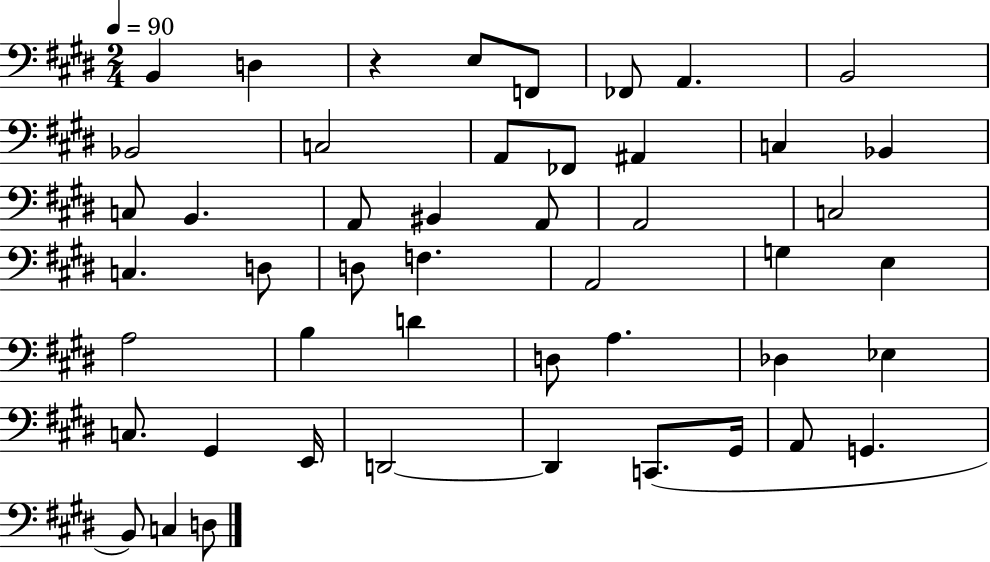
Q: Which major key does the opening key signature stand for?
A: E major